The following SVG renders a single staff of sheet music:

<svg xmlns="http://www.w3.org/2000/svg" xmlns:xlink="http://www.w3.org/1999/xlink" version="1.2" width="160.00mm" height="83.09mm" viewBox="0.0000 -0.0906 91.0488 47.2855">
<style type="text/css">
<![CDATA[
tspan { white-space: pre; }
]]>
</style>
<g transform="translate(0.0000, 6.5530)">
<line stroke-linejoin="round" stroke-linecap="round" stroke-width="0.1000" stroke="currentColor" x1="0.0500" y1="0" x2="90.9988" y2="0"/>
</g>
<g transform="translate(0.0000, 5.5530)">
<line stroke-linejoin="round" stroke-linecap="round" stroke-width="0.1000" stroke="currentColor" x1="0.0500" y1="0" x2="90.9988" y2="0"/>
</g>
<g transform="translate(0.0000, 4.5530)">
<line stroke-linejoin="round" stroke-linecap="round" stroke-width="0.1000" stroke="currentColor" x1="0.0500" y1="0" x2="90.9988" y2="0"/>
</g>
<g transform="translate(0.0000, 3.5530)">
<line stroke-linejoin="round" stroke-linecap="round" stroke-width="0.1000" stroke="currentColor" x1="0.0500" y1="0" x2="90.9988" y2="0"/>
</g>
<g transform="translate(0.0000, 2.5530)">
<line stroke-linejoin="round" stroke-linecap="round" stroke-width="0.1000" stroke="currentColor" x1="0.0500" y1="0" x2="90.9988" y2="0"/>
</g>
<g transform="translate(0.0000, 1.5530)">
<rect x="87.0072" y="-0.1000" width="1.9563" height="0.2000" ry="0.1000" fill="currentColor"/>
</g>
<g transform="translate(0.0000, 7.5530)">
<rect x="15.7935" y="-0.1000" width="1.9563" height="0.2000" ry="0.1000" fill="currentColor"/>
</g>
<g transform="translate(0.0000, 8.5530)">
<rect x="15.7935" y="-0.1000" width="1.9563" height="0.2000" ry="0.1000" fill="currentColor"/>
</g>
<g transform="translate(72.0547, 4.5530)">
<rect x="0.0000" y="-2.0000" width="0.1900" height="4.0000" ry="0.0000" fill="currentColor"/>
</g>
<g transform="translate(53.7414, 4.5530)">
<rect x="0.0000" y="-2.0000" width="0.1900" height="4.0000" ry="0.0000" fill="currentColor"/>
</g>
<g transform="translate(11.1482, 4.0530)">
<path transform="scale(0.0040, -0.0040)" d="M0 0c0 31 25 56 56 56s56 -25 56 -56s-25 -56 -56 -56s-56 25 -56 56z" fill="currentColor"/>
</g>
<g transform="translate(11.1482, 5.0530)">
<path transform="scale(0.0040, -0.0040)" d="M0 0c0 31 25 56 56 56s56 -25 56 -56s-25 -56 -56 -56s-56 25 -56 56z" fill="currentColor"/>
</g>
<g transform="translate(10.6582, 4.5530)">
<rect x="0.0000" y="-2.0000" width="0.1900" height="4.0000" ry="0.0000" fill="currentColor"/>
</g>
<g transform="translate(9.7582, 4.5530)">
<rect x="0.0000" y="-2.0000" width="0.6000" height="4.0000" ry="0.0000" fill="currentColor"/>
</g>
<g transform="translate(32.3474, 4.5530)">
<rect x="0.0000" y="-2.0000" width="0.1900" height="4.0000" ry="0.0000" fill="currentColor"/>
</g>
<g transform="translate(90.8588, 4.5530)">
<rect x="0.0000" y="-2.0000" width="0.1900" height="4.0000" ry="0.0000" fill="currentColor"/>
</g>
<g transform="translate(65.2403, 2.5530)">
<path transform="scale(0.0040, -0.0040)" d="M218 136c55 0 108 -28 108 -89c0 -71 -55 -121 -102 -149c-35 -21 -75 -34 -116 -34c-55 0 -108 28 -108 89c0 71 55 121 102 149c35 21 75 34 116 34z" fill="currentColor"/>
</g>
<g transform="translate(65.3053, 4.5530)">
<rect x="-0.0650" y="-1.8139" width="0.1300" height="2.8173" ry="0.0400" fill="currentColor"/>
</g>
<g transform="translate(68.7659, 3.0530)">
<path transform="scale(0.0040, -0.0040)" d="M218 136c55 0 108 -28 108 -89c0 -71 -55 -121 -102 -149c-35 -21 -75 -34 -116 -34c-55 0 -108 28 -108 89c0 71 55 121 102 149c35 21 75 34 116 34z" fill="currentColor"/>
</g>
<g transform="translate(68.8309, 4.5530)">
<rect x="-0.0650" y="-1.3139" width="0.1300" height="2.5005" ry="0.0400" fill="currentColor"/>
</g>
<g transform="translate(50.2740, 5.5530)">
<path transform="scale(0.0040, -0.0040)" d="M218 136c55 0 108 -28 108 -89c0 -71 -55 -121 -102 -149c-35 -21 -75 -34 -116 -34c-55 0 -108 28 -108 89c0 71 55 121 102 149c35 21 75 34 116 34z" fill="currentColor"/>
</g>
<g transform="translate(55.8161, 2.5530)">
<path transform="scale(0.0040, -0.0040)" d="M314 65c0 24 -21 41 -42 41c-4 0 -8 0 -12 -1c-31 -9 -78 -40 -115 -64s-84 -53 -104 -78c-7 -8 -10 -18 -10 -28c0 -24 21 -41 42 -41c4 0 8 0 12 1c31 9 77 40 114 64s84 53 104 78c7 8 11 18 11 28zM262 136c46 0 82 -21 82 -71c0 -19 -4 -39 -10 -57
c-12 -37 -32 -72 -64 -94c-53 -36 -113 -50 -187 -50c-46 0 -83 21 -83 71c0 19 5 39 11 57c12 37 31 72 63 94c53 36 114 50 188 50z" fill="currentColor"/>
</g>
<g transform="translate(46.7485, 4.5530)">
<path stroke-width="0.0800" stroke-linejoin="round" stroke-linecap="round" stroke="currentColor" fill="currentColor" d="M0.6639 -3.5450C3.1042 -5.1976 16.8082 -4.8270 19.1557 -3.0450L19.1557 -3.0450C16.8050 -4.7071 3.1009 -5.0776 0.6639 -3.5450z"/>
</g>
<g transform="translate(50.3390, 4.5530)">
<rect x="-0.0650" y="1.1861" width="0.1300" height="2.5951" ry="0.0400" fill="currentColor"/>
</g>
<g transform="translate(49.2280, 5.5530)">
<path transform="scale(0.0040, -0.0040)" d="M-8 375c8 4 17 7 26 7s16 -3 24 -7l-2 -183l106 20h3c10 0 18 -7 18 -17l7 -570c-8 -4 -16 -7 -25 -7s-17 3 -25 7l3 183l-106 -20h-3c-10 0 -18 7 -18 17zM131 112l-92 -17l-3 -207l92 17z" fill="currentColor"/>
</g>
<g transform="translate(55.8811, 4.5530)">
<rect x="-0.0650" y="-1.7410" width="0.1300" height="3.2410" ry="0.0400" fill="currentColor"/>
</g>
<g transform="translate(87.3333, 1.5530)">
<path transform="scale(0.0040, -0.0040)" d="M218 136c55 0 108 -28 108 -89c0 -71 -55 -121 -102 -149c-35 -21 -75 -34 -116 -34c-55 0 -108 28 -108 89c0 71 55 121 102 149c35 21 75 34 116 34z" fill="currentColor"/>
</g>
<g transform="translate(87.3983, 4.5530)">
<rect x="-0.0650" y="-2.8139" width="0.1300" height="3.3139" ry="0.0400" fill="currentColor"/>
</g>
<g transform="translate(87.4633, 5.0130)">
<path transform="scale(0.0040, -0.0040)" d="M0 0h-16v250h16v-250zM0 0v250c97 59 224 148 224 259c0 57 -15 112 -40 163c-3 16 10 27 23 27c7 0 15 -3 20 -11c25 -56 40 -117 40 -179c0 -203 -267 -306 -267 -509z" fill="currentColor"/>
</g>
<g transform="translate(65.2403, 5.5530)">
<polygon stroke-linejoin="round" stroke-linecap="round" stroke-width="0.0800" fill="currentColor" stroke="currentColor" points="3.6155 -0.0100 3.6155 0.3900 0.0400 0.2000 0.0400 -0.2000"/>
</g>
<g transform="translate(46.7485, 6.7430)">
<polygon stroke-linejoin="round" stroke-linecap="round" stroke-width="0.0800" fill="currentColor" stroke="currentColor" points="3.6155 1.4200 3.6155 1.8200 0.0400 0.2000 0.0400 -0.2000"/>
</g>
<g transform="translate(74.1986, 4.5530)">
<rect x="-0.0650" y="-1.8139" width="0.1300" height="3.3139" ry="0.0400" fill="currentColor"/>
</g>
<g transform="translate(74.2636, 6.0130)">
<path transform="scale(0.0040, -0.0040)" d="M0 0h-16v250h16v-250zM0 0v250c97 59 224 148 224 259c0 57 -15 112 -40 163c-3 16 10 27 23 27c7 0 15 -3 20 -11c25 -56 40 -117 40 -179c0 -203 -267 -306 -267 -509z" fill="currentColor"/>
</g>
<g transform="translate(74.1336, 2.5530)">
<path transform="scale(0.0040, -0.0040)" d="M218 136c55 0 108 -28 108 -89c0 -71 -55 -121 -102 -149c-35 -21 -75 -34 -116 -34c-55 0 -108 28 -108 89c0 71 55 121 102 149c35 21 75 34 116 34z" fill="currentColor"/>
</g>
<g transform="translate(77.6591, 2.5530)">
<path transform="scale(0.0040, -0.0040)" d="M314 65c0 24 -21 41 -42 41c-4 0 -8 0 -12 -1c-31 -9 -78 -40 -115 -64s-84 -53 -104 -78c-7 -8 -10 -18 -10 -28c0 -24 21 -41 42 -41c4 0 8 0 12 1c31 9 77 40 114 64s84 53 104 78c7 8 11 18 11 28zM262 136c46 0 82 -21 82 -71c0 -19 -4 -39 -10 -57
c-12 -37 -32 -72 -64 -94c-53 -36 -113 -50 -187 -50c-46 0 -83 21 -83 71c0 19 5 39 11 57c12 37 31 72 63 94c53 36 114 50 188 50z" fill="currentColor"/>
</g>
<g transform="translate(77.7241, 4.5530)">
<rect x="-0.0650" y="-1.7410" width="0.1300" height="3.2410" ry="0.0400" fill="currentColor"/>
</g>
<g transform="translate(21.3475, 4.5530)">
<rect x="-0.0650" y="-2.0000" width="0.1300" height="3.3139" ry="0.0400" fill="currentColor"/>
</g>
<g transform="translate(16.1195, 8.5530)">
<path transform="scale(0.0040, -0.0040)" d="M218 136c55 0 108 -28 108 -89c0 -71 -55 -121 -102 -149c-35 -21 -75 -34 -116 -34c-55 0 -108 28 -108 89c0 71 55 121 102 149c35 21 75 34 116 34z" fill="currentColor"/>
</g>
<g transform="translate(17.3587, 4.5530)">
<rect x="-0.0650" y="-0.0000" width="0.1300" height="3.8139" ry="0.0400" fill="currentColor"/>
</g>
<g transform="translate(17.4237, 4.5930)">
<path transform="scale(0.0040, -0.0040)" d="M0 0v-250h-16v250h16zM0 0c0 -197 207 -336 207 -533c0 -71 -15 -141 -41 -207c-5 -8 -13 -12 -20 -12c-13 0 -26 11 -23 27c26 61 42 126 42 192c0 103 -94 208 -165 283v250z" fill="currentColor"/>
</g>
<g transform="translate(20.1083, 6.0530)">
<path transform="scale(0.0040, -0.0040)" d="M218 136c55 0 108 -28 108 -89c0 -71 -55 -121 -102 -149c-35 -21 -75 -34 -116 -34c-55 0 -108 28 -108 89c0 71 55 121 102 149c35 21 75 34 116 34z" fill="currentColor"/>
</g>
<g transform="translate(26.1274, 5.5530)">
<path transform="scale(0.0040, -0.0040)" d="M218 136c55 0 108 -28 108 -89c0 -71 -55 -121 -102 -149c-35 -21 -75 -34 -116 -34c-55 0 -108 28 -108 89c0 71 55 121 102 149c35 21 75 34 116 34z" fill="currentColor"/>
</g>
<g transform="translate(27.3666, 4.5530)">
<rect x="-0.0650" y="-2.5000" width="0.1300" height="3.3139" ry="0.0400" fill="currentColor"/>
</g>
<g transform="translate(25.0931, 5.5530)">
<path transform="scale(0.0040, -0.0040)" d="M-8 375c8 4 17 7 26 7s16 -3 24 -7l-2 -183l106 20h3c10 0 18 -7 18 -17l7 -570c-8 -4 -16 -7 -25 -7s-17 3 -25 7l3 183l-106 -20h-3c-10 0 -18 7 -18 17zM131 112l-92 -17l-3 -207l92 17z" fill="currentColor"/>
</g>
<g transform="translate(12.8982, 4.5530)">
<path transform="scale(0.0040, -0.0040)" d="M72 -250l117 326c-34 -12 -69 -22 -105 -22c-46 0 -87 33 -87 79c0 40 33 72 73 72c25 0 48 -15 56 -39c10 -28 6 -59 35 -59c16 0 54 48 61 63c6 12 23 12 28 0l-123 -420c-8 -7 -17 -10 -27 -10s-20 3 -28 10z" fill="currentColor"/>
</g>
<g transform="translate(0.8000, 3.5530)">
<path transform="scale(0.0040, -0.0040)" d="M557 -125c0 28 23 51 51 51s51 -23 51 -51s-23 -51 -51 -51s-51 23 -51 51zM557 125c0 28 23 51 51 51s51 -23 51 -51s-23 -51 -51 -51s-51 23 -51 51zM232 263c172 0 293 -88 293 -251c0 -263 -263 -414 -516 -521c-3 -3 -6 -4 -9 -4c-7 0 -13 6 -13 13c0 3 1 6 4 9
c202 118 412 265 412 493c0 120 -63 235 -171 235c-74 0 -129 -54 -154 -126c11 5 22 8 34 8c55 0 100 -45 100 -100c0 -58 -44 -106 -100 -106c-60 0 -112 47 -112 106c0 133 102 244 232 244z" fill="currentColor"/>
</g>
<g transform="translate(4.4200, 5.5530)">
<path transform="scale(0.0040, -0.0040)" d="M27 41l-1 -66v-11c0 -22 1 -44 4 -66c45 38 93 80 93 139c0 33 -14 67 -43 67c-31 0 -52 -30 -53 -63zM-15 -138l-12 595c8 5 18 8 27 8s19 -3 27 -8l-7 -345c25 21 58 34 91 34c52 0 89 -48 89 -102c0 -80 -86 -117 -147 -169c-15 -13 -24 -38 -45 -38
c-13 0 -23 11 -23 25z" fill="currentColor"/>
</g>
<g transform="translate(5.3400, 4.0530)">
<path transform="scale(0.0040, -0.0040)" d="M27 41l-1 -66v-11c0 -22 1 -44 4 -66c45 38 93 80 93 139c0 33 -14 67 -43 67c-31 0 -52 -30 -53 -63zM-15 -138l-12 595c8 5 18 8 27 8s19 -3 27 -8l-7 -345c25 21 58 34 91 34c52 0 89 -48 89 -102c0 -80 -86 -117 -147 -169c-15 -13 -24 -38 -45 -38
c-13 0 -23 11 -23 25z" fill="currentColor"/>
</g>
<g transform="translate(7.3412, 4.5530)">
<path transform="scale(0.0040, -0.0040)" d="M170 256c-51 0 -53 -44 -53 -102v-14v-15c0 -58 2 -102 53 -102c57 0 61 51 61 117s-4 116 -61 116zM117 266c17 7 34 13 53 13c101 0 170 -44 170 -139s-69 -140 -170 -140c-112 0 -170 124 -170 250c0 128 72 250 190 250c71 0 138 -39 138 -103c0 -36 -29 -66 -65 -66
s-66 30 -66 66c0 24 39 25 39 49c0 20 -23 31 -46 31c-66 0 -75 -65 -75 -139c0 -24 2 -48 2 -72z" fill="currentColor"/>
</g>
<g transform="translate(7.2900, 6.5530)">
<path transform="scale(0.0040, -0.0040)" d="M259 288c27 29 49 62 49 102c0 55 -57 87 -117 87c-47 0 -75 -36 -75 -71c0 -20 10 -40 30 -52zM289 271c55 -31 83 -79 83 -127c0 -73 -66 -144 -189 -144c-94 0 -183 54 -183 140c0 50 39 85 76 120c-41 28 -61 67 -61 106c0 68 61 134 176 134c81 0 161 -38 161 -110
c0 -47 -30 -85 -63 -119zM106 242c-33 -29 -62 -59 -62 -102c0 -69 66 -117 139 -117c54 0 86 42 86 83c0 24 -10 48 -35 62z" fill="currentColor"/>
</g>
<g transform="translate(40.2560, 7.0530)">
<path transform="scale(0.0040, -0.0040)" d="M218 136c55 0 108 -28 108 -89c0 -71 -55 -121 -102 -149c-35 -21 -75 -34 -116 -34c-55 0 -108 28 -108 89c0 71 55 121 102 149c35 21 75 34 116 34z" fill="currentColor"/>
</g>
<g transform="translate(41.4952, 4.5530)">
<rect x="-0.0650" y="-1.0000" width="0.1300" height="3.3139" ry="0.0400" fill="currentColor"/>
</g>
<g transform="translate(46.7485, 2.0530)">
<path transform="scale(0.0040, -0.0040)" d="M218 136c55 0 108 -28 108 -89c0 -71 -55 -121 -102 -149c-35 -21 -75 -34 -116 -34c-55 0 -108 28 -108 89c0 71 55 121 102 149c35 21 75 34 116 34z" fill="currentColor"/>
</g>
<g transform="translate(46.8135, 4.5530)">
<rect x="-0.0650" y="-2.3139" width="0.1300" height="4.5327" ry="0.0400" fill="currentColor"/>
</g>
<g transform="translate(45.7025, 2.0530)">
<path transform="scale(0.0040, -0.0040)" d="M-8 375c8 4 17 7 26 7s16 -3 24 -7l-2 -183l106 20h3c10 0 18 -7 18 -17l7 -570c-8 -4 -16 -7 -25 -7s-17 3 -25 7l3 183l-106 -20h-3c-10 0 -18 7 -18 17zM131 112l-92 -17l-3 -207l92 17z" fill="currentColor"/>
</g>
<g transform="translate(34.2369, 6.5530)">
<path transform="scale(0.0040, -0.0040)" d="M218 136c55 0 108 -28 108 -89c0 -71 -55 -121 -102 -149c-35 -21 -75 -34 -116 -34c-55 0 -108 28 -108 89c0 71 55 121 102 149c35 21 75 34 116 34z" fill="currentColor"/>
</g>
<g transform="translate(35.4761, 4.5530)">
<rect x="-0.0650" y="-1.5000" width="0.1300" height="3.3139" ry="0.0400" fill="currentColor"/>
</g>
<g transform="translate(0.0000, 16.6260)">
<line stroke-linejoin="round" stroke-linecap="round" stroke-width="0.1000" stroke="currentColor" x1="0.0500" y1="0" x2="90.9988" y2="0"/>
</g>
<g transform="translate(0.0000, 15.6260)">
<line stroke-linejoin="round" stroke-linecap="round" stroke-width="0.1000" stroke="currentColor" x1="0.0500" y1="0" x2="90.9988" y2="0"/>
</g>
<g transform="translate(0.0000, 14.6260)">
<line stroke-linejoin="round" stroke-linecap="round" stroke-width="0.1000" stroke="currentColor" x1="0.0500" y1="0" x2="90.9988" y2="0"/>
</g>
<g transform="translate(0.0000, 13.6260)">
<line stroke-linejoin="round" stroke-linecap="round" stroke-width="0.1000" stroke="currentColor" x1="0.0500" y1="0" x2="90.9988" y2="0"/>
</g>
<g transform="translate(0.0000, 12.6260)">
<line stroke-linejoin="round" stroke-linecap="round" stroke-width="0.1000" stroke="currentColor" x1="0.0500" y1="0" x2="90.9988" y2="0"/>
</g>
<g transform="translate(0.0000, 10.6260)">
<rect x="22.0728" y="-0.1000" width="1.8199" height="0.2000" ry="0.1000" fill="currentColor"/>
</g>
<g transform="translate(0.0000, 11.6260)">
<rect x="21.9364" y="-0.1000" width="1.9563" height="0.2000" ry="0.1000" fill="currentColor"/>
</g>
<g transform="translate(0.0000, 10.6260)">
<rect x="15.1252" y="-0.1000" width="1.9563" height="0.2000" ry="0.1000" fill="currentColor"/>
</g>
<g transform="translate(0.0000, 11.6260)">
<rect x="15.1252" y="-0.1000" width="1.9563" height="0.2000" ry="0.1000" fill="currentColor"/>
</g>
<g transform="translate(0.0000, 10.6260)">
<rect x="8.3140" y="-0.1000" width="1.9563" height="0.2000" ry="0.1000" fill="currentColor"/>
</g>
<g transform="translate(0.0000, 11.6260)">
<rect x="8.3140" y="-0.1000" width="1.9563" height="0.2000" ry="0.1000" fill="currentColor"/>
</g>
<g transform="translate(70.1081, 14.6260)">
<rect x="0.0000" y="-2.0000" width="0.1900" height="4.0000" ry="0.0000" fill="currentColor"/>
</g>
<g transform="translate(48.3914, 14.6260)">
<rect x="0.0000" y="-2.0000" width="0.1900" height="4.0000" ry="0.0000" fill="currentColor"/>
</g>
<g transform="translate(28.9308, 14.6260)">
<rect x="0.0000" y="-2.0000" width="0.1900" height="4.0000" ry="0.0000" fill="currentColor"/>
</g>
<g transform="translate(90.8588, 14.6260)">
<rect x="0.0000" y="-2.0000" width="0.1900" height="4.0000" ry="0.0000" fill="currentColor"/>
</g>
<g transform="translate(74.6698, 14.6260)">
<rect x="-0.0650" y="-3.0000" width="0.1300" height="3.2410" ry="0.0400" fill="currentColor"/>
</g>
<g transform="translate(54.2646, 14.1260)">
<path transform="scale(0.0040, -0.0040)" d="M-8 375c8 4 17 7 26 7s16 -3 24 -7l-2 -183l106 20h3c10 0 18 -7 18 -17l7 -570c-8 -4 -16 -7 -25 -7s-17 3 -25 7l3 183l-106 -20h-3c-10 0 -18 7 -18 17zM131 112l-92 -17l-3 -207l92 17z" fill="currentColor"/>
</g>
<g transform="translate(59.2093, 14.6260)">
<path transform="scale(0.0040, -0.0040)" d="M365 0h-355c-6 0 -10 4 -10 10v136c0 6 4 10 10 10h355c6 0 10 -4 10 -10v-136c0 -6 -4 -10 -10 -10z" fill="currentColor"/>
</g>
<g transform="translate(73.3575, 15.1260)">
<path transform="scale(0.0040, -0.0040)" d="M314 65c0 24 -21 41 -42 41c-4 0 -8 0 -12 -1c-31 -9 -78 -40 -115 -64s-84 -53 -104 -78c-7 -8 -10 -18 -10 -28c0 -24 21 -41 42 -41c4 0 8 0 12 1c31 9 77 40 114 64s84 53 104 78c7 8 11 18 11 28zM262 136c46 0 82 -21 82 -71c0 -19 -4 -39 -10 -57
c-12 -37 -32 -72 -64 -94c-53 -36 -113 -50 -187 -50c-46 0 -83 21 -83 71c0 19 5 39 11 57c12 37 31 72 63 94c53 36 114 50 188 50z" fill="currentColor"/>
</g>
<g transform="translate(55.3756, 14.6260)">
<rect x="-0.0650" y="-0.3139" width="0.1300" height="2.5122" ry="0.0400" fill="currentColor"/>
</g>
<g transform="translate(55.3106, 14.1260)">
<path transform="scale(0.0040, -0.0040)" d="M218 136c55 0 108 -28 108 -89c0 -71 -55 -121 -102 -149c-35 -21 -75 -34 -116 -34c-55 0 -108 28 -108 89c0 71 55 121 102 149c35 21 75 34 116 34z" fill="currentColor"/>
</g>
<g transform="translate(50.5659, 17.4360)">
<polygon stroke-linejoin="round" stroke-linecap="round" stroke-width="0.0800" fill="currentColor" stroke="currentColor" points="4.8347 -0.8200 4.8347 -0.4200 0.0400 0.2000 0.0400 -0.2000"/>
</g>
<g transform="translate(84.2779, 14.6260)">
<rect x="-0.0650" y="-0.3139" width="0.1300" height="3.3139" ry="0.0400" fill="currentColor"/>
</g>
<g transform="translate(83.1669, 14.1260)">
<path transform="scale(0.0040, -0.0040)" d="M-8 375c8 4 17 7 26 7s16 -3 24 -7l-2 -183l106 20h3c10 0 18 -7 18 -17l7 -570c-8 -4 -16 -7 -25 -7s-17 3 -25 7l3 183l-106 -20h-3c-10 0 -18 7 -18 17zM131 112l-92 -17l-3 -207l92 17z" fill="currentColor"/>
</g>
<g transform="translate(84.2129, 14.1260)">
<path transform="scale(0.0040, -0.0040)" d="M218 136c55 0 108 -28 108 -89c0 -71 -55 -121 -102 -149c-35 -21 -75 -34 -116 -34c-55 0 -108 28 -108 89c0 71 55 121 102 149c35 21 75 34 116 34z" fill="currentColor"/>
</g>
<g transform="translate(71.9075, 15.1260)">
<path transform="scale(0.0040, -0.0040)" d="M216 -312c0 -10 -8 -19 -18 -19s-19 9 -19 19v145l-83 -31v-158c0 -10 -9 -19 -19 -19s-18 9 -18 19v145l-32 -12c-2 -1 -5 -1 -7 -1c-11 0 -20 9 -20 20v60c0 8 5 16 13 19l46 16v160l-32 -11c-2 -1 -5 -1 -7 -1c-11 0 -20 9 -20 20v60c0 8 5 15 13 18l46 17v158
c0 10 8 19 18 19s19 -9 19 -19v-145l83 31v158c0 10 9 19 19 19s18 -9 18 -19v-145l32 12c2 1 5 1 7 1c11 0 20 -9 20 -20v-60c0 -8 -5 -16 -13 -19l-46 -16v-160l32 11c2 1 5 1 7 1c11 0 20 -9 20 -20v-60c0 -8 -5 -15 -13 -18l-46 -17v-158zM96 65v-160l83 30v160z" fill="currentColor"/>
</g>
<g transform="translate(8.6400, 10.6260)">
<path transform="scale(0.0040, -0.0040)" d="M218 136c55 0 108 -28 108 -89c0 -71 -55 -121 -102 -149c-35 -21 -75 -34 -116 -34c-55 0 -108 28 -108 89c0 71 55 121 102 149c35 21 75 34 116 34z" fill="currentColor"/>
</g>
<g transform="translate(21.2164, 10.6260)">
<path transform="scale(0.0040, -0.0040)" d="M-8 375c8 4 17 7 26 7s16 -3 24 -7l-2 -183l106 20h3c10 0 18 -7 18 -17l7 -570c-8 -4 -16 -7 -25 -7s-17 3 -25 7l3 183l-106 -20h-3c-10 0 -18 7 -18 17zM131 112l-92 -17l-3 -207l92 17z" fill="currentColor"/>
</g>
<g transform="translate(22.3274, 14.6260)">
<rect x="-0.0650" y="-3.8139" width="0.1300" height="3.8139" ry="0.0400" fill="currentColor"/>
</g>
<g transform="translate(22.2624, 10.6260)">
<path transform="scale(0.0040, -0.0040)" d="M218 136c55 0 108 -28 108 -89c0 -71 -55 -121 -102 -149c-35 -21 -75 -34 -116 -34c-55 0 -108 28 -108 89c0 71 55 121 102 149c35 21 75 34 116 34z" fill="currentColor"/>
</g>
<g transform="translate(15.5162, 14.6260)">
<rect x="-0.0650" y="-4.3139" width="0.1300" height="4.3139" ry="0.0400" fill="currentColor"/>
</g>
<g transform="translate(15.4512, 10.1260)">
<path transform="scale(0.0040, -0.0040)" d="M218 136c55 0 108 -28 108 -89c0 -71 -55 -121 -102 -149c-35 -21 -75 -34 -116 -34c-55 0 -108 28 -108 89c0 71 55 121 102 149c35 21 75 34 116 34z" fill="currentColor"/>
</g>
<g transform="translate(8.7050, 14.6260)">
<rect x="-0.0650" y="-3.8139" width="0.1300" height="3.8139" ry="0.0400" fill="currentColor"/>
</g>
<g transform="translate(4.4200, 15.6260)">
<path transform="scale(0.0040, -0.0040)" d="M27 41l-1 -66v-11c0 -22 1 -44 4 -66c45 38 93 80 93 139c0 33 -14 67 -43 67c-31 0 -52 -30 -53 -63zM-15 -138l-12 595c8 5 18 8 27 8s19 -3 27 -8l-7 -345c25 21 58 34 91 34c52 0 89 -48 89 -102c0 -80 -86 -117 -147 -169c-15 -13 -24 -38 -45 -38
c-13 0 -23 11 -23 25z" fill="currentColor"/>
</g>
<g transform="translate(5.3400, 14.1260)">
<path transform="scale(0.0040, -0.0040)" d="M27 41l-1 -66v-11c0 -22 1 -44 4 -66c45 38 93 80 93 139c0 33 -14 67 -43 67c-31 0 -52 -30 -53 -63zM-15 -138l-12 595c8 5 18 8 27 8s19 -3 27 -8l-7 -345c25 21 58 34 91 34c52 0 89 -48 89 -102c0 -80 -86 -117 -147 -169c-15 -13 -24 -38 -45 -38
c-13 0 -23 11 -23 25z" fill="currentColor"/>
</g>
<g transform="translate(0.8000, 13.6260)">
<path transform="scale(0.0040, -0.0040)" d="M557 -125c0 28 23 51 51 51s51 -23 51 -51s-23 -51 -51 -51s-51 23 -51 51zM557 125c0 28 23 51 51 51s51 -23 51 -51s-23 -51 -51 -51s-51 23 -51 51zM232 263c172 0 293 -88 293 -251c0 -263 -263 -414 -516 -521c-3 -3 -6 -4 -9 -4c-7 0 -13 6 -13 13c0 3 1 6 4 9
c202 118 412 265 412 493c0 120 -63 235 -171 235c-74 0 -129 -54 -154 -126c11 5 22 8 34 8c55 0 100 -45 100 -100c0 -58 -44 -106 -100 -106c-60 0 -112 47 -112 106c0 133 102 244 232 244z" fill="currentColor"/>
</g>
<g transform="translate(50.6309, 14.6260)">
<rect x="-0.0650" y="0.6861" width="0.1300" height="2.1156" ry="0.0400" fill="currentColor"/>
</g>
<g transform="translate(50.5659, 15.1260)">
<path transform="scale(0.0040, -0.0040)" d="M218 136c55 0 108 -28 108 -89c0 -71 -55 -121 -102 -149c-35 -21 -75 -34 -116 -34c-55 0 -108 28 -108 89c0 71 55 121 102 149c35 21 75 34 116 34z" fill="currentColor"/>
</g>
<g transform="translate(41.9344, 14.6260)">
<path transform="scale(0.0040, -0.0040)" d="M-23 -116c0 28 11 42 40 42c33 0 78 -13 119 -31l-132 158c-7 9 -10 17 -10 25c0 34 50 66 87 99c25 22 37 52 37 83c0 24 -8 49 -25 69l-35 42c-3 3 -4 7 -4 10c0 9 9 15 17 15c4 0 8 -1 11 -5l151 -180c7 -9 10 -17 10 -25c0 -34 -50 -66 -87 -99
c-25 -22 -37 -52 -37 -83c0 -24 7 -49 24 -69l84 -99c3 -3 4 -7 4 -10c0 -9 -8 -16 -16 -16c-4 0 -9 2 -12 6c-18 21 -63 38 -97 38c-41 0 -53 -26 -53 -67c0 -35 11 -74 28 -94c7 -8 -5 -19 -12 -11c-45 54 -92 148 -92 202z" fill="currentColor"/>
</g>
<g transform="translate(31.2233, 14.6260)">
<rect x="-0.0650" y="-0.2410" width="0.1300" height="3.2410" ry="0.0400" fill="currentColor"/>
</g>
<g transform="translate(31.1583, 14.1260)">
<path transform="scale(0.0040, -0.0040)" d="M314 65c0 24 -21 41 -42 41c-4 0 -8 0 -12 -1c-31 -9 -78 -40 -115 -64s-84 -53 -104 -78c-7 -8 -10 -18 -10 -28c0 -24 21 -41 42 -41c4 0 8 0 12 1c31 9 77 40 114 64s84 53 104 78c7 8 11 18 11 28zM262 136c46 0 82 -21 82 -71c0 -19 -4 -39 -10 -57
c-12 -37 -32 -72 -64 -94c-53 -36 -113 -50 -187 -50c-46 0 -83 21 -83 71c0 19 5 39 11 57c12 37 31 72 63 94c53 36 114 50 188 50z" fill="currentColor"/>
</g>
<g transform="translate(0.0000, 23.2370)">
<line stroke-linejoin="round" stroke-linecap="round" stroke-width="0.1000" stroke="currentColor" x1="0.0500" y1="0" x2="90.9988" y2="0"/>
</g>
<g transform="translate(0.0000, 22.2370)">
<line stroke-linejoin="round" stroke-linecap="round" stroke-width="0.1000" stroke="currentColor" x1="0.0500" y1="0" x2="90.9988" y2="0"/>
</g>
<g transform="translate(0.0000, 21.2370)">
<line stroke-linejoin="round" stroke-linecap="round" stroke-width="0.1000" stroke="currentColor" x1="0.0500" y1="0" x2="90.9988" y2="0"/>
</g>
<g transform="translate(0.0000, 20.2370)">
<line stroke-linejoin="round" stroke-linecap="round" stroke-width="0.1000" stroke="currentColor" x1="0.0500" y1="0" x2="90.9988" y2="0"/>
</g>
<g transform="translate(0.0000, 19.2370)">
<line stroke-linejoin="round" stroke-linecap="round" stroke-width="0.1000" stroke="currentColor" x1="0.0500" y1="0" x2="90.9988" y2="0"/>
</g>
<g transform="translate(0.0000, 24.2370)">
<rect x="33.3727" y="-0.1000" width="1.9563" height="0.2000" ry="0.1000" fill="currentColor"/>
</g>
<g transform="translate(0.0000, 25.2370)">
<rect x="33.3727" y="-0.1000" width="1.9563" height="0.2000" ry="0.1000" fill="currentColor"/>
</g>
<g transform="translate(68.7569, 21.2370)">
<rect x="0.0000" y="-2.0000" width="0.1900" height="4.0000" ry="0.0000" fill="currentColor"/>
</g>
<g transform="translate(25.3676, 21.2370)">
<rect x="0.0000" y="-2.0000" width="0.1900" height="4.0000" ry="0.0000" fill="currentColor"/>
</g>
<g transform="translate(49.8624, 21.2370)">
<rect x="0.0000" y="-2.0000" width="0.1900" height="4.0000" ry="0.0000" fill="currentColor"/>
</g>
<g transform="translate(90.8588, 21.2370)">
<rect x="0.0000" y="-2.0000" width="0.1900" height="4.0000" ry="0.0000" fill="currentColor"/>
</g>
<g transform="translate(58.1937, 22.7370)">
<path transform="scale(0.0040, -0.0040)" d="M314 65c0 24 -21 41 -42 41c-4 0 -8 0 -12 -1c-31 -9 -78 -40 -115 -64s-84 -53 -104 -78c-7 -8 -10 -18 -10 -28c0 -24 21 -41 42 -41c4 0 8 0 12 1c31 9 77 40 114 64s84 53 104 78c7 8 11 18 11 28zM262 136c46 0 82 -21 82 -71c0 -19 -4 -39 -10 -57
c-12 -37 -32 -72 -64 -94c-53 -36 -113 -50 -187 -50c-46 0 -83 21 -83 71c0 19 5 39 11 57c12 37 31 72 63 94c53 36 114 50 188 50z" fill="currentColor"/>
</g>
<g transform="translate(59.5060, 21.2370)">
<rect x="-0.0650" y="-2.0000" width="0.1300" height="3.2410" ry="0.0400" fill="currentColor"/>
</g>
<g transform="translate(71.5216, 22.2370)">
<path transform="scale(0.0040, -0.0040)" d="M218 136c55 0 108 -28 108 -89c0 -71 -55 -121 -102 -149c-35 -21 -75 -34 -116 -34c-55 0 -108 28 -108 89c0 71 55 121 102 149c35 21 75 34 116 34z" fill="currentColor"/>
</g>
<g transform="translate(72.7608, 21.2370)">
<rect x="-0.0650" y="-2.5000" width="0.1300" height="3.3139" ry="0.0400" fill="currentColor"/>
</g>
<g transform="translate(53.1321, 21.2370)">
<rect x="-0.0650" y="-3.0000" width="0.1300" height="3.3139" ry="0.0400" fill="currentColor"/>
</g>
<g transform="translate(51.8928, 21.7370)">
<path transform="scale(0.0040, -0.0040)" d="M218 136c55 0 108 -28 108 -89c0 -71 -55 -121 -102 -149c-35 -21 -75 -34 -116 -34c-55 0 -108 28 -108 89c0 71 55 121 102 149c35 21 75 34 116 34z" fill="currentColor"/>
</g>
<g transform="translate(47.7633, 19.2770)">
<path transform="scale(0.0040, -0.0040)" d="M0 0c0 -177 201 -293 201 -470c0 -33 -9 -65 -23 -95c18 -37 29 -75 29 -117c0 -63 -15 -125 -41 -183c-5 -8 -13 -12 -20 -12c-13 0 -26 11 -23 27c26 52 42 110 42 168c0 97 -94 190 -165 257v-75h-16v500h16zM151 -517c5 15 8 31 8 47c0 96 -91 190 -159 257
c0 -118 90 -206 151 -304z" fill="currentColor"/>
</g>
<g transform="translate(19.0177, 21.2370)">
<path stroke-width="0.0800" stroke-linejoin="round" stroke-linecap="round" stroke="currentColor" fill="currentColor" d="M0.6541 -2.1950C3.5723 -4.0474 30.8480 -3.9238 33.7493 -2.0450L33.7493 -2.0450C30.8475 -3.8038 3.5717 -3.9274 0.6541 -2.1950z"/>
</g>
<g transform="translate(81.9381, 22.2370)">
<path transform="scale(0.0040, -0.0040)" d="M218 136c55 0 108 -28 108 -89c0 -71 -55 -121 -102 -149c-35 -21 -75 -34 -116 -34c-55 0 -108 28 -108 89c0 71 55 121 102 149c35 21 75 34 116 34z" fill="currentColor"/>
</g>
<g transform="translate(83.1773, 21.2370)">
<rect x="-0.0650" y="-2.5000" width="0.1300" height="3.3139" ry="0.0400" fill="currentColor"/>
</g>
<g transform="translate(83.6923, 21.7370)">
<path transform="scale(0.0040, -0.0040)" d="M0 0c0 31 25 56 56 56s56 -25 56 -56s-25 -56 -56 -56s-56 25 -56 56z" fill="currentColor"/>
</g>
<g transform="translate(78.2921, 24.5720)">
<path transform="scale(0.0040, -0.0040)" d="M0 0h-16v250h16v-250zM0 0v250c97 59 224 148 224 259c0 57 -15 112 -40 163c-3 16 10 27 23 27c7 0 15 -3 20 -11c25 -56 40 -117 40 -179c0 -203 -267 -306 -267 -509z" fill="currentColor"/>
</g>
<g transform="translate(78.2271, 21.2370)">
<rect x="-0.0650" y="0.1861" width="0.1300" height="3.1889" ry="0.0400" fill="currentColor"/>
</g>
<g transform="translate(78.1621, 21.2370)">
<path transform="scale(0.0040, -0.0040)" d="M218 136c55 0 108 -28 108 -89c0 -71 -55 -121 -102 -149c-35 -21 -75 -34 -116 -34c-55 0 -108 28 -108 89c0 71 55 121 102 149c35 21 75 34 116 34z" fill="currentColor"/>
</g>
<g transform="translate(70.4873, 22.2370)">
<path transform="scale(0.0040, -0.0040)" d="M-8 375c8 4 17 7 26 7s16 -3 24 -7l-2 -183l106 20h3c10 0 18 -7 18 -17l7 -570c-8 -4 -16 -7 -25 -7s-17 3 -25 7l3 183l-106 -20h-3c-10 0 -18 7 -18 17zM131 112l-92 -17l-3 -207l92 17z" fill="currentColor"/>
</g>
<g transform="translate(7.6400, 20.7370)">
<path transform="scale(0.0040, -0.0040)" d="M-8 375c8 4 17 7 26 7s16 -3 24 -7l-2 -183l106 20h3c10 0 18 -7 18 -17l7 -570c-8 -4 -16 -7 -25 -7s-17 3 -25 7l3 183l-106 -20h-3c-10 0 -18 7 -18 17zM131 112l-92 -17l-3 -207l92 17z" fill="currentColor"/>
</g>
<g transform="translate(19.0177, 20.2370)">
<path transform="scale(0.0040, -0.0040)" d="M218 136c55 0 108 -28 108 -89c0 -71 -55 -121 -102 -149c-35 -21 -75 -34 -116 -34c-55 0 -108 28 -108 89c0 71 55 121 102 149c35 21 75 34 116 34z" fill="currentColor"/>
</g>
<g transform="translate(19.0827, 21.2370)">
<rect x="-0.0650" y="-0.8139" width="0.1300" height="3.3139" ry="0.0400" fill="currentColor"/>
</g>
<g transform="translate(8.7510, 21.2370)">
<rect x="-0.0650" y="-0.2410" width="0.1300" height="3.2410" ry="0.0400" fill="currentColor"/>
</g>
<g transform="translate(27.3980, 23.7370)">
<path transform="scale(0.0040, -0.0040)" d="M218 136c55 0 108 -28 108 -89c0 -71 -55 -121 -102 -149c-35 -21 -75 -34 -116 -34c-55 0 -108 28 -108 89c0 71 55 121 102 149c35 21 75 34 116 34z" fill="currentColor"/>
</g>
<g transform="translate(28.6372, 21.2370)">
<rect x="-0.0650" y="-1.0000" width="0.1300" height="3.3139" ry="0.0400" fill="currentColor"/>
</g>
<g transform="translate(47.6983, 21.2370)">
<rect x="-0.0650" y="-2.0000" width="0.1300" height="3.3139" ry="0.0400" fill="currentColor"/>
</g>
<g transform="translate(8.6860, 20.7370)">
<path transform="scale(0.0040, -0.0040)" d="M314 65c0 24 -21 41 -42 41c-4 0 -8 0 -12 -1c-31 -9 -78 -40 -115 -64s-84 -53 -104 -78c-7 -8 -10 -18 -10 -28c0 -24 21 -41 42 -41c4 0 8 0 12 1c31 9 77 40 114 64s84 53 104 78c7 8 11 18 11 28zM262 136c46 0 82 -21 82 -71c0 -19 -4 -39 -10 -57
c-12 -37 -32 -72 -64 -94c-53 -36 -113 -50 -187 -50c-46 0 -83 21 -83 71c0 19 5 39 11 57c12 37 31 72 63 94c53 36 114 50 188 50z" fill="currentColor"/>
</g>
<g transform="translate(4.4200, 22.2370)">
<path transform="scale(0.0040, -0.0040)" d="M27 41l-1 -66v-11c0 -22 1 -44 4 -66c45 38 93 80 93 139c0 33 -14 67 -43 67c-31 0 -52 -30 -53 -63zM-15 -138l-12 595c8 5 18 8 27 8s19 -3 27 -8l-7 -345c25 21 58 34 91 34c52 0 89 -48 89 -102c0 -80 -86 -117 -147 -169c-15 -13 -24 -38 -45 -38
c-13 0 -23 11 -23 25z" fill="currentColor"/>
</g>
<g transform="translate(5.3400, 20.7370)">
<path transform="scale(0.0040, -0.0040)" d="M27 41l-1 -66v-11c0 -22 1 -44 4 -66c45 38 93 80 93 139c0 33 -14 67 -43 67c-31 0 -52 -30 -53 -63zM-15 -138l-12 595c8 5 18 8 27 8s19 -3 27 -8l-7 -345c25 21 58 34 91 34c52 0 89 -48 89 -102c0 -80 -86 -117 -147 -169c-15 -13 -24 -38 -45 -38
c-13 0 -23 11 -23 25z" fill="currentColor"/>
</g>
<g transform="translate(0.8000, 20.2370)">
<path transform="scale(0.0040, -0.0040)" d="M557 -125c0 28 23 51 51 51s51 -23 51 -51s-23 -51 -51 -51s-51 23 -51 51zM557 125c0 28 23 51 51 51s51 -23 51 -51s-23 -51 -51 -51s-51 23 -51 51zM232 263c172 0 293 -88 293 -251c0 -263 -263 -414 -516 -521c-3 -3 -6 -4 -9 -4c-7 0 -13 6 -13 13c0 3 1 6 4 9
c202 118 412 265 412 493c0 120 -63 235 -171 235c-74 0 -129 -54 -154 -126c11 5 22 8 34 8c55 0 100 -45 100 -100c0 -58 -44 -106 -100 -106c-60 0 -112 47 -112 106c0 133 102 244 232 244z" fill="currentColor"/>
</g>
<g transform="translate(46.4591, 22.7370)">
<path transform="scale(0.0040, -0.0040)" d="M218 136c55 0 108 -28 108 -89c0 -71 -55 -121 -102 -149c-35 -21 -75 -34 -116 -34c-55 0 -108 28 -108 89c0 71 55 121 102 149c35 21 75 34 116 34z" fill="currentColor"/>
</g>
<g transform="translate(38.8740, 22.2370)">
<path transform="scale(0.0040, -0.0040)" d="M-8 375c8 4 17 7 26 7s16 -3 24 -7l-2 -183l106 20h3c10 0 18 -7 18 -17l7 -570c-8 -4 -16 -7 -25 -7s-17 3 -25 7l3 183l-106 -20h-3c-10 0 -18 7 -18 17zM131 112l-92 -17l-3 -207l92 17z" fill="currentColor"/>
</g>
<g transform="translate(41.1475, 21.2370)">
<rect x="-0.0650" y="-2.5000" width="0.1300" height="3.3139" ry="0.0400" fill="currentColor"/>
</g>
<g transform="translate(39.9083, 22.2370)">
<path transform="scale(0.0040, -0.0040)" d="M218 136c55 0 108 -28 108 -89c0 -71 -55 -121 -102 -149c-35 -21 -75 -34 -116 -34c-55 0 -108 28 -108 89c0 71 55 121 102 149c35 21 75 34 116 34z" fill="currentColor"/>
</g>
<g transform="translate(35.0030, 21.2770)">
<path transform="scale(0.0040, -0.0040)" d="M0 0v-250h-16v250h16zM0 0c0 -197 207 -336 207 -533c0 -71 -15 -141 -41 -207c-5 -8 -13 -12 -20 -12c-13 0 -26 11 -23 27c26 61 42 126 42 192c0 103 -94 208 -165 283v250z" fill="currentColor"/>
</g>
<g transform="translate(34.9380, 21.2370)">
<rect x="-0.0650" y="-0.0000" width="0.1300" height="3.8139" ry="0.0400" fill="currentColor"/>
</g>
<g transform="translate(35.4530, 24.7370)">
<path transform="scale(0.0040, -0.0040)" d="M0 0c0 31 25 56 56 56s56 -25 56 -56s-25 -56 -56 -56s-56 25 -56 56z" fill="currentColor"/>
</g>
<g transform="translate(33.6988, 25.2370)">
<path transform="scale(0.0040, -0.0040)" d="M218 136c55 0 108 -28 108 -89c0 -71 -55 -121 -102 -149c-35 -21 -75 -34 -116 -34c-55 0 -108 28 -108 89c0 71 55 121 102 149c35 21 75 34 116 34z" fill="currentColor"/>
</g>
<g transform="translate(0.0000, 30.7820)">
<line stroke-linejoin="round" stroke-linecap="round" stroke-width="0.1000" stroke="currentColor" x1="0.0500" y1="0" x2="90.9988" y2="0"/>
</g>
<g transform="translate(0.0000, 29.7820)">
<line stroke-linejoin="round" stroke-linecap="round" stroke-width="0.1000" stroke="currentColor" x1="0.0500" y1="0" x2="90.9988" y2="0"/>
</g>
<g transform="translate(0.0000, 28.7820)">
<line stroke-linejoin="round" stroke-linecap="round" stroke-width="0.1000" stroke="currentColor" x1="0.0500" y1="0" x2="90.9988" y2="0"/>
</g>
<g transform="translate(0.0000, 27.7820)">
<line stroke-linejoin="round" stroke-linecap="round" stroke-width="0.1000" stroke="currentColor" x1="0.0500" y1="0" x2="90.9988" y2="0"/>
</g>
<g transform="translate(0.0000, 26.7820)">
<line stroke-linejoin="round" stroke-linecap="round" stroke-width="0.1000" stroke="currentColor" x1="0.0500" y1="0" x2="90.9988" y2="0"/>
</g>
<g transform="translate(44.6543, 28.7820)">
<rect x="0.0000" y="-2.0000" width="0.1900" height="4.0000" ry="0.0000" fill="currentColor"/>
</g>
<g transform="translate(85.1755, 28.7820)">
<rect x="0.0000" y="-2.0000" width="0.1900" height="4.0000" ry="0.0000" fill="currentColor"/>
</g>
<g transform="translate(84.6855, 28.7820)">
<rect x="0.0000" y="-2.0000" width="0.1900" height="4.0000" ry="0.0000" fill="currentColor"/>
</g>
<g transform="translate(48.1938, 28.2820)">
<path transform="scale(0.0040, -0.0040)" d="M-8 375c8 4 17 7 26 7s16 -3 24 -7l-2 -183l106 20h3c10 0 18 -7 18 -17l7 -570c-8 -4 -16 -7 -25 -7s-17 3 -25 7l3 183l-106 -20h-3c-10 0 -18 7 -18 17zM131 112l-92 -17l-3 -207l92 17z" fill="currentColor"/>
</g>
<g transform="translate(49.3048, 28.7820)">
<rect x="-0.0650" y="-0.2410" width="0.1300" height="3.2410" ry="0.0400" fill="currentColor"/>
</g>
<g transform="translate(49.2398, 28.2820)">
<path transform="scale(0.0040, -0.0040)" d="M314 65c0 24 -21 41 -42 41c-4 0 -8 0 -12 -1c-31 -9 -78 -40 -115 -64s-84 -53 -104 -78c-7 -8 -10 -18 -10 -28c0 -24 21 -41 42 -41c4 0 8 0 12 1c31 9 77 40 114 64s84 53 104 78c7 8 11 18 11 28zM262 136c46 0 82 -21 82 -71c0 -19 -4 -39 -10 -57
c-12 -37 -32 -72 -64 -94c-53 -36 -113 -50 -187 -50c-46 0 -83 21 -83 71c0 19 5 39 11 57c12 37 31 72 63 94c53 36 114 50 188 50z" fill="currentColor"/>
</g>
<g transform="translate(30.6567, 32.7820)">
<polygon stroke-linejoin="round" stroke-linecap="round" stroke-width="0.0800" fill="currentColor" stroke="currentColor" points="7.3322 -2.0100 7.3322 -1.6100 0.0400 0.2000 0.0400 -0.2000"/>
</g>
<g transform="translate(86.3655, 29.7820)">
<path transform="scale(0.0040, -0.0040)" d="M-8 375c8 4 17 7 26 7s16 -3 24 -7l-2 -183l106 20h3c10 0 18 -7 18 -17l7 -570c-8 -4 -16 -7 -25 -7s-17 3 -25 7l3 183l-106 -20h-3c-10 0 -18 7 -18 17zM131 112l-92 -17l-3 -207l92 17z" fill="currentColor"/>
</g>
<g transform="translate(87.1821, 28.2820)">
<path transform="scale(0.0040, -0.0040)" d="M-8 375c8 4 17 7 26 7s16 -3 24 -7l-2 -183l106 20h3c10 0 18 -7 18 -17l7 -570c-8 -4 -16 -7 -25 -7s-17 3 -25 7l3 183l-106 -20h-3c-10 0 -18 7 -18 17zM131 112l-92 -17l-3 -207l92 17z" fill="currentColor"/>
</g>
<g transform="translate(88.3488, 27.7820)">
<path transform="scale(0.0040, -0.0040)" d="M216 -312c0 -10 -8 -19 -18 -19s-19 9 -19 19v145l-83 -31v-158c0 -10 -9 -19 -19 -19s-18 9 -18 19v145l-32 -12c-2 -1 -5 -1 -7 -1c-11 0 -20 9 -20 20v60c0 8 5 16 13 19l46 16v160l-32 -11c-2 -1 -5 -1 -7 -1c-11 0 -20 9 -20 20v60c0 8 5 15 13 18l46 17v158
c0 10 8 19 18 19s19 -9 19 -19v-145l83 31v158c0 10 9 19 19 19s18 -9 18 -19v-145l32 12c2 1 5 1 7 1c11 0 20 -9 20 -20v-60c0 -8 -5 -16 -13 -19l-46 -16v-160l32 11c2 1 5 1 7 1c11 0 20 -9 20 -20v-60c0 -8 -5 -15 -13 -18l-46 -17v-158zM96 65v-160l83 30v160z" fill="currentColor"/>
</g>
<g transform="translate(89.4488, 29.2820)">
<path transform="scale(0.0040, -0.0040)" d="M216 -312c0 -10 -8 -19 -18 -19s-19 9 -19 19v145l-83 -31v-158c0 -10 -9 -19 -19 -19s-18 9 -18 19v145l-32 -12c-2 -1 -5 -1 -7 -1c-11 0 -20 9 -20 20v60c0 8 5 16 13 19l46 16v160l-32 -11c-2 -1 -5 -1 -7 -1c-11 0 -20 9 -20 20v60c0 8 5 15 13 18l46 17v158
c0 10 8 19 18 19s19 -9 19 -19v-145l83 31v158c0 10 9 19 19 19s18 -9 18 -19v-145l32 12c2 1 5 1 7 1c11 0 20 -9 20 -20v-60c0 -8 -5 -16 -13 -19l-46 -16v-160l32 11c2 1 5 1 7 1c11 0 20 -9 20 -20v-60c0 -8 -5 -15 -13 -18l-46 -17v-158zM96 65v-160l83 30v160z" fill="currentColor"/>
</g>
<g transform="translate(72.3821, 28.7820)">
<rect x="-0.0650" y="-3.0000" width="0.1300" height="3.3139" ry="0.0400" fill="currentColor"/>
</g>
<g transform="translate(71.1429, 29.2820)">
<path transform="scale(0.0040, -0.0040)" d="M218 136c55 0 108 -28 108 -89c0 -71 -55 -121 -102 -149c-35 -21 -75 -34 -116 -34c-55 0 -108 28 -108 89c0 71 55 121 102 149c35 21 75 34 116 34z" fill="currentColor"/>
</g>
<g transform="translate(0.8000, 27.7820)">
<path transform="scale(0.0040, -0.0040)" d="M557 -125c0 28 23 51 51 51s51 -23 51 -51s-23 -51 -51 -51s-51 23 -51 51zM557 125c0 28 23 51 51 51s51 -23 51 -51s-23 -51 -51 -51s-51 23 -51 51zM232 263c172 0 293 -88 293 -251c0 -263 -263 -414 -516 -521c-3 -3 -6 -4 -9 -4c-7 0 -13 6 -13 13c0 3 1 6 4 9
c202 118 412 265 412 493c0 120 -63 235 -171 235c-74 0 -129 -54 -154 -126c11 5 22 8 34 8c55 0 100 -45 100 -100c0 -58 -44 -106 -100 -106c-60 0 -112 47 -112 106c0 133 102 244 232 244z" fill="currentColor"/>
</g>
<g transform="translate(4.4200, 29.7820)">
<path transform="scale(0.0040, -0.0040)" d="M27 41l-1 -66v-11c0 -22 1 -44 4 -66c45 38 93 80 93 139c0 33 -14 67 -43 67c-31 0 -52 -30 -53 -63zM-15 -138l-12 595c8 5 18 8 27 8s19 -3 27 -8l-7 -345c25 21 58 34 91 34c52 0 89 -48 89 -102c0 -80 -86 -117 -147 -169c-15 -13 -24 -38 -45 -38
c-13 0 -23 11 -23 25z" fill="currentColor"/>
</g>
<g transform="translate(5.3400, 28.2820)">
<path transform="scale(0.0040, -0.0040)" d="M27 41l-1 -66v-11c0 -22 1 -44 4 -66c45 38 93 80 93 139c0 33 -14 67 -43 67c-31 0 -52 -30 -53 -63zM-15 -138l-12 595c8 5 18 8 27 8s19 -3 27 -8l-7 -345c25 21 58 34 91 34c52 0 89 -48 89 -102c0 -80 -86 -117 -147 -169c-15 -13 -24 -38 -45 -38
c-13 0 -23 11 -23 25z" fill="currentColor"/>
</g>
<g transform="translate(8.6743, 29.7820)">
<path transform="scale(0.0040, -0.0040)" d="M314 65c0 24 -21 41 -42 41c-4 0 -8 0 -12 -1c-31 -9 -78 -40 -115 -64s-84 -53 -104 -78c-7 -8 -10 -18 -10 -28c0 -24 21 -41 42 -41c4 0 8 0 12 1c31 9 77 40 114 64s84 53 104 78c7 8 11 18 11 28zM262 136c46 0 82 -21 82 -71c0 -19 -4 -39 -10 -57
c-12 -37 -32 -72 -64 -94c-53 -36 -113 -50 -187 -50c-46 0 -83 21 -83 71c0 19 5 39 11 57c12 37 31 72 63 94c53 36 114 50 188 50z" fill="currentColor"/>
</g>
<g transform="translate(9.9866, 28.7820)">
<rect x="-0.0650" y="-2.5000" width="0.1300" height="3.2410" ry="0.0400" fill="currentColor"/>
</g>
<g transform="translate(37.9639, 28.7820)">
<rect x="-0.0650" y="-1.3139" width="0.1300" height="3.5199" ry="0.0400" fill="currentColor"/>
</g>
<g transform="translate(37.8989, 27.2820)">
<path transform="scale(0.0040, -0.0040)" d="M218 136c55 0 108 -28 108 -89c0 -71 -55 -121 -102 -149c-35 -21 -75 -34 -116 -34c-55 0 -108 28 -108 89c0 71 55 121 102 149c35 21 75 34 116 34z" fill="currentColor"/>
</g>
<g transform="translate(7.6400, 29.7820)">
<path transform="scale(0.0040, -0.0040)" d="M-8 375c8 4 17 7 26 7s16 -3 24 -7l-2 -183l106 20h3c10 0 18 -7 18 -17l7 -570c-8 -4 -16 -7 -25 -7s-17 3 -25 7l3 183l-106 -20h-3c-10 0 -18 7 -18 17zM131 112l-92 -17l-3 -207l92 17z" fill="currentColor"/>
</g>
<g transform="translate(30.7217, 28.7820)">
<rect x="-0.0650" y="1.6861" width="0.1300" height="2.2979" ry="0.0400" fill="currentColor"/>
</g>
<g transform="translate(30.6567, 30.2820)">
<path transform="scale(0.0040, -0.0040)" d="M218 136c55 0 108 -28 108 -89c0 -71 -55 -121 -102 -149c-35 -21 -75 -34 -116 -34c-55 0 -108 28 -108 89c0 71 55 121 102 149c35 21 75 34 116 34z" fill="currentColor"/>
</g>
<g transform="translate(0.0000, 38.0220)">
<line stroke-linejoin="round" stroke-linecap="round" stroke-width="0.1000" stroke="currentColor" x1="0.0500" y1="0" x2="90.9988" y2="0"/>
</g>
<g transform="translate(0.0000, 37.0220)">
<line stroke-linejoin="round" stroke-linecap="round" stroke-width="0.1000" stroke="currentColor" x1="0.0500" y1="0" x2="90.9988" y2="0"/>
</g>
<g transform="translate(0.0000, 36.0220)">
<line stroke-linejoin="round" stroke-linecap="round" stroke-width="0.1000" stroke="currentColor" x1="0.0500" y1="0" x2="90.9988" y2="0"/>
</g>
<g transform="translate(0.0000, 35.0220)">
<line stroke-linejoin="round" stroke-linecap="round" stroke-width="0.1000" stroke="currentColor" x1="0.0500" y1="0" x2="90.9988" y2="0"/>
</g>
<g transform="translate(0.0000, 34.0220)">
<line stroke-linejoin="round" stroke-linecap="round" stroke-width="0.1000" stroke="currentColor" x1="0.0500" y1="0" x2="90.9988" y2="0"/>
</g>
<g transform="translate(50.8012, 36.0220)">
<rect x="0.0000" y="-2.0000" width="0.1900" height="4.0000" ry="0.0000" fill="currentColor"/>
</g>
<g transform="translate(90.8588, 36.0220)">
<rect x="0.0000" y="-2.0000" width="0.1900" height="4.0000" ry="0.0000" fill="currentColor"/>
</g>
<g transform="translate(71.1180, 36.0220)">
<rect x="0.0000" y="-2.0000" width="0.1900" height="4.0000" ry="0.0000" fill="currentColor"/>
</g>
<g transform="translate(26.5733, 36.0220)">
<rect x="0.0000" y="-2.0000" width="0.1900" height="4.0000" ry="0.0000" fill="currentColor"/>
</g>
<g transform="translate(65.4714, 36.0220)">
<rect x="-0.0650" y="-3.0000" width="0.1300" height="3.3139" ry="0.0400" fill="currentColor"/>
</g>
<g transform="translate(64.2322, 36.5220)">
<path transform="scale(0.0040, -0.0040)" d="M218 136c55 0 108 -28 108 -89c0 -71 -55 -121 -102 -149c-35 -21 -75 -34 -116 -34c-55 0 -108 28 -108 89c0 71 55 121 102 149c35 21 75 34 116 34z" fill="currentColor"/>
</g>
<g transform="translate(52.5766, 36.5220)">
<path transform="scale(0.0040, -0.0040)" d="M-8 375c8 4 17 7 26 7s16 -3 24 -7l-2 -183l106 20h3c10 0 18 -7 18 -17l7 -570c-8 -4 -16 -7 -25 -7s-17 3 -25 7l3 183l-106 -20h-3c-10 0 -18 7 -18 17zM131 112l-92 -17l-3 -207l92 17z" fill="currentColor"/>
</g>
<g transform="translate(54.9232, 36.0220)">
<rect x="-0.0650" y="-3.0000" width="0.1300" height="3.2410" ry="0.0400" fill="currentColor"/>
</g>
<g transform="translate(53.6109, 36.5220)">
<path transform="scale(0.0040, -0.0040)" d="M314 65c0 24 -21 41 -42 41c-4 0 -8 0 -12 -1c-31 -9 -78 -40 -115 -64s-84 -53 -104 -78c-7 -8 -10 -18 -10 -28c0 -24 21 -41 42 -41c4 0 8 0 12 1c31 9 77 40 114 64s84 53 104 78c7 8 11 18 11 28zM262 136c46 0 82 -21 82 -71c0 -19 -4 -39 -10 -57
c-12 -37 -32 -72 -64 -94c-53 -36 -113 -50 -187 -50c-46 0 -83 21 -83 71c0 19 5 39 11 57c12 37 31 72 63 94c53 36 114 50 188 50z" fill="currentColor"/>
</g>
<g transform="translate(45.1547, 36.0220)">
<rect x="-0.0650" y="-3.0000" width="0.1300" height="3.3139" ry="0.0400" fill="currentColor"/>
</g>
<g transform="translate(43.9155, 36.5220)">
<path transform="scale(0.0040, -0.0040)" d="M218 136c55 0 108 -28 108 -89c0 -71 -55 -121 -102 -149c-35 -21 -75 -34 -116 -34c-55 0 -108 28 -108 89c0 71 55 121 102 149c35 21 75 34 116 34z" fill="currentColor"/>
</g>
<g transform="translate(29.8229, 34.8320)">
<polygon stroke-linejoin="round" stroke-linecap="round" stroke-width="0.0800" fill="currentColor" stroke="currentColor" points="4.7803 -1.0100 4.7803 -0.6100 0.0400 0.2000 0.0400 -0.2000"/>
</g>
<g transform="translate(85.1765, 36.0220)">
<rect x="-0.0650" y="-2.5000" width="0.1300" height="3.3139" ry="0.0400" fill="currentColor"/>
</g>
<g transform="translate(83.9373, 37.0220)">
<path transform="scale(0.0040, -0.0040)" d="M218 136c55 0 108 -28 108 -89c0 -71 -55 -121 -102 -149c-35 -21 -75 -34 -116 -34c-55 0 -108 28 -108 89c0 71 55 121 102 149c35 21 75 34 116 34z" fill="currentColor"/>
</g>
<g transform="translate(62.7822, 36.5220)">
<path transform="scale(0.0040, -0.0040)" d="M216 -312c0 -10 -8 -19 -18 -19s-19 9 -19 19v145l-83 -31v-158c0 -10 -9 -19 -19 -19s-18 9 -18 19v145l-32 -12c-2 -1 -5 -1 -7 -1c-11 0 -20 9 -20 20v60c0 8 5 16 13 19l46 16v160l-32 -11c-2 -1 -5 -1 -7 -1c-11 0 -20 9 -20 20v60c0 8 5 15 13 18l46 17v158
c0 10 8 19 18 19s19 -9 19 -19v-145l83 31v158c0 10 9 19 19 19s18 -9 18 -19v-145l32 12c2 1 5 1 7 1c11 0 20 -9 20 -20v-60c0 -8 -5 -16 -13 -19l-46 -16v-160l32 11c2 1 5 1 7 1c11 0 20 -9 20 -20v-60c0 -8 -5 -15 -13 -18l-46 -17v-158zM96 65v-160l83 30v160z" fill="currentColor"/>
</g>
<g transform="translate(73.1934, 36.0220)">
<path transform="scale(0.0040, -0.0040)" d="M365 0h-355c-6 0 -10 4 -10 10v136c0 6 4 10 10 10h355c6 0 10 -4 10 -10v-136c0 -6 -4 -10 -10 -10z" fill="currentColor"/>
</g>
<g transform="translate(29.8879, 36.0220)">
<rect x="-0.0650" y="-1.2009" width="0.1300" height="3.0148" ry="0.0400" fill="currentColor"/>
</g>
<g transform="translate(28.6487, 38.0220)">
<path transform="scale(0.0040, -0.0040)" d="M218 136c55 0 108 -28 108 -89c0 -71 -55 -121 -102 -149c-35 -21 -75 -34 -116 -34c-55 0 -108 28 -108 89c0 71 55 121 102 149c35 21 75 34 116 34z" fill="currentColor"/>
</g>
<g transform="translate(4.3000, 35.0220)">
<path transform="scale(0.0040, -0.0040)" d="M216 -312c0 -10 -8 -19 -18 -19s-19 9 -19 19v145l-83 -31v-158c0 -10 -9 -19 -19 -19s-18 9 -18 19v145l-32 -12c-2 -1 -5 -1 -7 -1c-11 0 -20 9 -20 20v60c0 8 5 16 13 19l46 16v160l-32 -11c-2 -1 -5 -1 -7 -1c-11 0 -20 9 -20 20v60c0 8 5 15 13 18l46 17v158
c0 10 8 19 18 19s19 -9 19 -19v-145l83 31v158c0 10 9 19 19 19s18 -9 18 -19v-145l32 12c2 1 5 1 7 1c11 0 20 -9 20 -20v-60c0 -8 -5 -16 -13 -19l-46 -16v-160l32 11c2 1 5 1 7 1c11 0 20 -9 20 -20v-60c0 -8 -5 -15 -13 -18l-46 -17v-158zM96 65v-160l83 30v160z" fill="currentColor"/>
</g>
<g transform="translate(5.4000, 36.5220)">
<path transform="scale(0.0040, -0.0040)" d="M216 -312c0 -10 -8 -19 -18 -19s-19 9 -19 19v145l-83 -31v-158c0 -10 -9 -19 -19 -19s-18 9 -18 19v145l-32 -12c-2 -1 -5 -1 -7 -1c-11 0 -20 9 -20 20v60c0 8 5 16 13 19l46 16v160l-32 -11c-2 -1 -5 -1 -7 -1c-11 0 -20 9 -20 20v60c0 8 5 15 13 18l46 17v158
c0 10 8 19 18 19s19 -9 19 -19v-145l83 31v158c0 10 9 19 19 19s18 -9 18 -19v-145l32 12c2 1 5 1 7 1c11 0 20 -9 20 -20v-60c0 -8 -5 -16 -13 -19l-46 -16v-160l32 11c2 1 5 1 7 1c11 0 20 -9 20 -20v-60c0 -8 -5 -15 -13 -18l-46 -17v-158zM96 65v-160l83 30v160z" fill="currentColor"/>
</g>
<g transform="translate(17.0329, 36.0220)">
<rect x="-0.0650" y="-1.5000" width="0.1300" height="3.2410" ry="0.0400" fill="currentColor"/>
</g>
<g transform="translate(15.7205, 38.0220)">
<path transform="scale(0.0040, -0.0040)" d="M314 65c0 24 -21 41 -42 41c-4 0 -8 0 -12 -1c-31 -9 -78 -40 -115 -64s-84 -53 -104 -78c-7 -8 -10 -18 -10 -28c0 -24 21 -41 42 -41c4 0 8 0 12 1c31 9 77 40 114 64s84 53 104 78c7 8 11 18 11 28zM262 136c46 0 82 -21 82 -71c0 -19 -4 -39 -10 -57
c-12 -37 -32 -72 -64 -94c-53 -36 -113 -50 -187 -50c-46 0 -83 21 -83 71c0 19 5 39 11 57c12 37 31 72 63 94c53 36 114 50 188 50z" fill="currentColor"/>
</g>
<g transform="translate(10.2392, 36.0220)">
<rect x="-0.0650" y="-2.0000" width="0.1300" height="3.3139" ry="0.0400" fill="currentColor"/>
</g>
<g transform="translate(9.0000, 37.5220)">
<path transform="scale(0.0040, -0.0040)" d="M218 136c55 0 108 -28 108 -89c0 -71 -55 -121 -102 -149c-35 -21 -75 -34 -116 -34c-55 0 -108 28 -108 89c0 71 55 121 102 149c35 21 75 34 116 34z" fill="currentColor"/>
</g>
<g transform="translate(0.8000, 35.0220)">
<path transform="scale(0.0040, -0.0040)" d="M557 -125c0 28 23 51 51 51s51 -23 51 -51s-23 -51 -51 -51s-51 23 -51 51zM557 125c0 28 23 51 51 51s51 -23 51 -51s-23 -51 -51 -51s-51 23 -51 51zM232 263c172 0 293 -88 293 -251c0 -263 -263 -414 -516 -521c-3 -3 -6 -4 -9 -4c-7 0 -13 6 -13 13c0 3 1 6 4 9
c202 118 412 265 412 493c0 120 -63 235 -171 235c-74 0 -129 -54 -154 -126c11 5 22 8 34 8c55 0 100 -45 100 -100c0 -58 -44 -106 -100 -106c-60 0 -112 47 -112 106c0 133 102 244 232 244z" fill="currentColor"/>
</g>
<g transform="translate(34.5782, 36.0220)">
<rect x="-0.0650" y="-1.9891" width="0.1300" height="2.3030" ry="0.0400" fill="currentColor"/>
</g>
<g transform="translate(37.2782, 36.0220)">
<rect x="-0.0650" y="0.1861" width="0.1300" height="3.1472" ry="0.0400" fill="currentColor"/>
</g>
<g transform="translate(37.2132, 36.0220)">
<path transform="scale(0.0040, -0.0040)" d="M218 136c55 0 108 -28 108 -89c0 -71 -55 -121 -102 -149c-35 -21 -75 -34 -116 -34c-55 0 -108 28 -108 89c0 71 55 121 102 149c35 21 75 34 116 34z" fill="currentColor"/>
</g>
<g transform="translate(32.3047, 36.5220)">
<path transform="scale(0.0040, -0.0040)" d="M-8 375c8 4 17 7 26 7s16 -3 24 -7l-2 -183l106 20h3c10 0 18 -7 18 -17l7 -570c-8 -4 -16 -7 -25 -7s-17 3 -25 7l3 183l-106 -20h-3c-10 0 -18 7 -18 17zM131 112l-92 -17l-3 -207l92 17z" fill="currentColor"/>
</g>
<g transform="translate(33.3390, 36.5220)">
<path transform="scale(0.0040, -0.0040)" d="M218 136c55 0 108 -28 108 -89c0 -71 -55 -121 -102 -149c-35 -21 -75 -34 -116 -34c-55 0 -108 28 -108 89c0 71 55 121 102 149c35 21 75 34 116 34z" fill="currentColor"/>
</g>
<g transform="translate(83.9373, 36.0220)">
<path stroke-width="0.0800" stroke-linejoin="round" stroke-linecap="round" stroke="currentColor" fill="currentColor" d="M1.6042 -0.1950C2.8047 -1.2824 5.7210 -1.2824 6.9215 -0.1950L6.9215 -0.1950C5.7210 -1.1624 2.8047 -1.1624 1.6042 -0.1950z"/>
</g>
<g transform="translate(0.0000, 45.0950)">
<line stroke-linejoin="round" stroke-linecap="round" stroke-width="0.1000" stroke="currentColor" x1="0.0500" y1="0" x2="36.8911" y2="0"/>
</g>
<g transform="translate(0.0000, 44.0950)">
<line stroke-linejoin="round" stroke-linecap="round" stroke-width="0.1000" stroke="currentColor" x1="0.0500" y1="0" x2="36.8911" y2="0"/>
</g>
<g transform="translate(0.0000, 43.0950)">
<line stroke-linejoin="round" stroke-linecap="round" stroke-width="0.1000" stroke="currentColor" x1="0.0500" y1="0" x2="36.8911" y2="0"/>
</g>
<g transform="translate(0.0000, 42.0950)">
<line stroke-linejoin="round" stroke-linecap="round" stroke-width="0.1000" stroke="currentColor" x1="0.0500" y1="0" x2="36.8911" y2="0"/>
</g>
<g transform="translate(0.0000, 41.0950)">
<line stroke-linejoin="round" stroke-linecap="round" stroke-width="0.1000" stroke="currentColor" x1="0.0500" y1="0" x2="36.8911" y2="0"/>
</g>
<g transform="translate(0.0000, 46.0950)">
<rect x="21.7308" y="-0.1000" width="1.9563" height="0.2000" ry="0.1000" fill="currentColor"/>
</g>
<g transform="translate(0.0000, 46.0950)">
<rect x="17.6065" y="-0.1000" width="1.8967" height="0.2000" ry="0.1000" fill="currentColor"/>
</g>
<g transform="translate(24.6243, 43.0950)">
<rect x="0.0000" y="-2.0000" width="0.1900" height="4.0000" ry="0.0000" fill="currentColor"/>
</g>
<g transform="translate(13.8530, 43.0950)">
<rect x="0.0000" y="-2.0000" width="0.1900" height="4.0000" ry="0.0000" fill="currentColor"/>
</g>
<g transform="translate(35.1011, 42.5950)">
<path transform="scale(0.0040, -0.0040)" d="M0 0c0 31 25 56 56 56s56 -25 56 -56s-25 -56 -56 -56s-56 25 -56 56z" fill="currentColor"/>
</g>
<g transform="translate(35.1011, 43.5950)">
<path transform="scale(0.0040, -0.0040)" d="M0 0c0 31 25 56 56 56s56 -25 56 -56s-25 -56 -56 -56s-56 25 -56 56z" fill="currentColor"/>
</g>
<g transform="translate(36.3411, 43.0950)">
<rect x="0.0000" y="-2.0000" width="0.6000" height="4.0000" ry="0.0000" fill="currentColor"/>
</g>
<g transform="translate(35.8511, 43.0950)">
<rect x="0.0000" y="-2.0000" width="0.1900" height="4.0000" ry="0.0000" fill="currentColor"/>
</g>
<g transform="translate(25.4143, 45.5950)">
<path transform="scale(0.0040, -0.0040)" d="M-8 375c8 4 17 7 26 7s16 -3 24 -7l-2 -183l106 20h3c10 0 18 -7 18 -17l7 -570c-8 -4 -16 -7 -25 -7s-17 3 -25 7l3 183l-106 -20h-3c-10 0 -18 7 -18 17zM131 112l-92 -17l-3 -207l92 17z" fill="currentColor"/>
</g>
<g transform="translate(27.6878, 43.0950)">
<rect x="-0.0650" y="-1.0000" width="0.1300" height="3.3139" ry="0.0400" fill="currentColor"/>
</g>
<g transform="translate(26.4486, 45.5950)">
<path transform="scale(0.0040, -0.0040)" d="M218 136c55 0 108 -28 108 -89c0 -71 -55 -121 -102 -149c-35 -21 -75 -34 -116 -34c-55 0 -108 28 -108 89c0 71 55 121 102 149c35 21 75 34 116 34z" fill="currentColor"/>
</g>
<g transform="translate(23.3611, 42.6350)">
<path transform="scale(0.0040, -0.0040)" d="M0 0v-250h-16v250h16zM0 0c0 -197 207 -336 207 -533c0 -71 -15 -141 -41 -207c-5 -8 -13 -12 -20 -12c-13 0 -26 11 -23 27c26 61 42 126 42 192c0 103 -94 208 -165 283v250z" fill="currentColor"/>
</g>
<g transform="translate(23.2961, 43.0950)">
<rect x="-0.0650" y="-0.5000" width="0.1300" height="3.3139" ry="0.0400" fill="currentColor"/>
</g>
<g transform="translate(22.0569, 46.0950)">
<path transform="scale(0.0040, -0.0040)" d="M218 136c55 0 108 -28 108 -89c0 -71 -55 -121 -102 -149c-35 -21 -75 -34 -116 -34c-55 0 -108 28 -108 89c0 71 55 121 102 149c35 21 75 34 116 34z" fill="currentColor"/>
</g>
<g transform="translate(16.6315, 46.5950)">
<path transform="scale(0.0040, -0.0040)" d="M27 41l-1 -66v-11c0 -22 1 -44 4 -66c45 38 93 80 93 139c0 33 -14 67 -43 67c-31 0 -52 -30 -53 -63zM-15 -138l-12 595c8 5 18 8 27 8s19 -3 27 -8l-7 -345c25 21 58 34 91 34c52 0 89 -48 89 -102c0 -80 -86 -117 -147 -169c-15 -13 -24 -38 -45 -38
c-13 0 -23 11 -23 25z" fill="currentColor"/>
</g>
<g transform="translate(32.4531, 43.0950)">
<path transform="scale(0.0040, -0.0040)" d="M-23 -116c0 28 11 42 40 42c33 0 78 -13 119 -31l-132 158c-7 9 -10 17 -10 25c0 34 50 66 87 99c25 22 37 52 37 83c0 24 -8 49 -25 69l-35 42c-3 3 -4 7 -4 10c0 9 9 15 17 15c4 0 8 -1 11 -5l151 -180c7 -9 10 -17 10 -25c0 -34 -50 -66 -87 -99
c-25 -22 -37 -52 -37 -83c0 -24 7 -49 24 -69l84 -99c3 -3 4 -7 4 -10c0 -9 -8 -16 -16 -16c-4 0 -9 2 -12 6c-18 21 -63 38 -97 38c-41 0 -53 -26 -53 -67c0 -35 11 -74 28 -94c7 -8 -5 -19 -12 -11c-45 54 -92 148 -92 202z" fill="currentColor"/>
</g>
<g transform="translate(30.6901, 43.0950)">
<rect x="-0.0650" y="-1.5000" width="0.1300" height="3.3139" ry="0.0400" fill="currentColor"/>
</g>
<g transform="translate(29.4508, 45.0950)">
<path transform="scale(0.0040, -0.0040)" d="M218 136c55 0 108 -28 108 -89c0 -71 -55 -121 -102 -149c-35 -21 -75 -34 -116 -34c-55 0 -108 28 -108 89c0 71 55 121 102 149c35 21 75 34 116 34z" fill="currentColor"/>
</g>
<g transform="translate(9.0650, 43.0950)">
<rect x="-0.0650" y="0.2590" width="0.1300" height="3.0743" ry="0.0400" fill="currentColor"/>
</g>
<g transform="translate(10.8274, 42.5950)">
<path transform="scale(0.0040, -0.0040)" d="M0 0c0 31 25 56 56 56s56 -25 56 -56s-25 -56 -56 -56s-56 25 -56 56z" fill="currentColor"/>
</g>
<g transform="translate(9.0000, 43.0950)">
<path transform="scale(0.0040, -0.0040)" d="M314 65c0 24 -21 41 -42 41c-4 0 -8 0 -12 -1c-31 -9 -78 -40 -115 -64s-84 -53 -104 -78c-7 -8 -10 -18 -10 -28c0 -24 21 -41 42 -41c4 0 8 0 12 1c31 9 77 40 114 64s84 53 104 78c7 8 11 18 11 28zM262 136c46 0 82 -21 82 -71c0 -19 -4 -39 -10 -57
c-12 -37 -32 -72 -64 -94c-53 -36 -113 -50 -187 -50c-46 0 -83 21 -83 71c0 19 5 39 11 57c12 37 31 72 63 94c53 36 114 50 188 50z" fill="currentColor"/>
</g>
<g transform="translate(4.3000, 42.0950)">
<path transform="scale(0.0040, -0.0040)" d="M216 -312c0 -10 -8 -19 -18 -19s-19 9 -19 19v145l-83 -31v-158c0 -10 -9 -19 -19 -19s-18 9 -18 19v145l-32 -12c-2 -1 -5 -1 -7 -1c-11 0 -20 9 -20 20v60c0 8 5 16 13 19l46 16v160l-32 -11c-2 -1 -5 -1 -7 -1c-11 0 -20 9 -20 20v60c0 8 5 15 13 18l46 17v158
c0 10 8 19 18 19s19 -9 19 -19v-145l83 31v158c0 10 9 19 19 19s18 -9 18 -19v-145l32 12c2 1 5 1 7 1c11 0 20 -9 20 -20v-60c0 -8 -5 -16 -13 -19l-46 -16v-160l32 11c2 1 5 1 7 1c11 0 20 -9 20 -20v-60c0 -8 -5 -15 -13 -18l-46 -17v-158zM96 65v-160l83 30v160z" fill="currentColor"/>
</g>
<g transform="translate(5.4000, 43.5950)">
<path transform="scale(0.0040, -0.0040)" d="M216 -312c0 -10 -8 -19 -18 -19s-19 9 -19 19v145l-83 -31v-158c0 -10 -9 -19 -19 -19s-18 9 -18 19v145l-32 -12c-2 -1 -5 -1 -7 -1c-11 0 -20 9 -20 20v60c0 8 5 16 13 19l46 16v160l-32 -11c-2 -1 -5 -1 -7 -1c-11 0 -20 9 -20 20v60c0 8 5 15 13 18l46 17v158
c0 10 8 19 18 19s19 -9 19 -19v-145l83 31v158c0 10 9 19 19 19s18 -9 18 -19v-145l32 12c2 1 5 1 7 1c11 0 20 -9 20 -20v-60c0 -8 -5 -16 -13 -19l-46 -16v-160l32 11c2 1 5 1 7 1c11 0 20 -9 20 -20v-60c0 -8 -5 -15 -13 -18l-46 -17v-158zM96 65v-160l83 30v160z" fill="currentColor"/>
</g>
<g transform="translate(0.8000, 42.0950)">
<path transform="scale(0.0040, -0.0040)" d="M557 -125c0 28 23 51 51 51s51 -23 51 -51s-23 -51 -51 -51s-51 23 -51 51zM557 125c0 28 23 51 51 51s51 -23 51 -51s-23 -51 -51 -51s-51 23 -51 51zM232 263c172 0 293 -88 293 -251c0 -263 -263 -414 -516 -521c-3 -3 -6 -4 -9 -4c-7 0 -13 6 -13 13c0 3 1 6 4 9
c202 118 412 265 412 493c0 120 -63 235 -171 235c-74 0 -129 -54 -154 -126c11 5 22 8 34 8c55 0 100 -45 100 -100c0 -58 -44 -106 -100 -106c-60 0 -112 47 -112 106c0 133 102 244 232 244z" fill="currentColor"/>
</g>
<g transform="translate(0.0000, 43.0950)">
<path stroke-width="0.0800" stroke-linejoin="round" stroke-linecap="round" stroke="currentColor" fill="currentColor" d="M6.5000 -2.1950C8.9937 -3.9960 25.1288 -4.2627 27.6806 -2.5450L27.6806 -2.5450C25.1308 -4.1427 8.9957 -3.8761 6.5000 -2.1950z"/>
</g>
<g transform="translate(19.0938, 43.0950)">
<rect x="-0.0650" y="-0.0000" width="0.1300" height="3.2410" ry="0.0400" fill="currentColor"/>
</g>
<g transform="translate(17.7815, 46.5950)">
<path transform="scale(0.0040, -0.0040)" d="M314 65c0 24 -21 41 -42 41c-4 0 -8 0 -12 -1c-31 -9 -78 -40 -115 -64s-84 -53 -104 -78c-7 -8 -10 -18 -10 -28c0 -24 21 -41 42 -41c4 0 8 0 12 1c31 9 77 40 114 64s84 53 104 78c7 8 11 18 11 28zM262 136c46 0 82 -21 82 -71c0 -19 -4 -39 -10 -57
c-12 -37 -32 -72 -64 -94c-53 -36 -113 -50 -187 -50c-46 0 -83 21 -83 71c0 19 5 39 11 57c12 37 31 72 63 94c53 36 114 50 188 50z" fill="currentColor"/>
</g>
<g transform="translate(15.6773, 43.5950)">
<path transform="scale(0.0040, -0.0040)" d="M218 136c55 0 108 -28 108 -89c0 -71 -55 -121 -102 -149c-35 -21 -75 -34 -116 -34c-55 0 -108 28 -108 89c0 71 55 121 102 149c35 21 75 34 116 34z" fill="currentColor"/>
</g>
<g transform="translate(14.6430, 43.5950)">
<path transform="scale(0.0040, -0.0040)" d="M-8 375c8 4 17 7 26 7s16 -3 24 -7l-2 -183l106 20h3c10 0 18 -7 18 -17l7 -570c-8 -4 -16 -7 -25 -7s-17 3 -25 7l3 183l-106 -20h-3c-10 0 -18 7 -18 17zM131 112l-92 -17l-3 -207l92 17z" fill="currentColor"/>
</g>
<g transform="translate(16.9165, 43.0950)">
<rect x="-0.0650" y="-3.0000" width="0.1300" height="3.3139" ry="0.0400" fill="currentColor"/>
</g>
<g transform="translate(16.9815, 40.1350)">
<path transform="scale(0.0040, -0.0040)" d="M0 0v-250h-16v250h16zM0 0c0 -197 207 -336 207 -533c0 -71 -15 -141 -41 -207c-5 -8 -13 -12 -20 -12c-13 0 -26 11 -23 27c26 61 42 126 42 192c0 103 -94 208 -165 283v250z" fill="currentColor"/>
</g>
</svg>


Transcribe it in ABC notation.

X:1
T:
M:6/8
L:1/8
K:Bb clef=bass
|: z C,, A,,2 =B,,2 | G,,2 F,,2 (=B, =B,, | A,4 A,) G, | A, A,4 C |
E2 F2 =E2 | E,4 z2 | C, =E, z4 | ^C,4 =E,2 |
=E,4 (F,2 | F,,2 C,,3/2 =B,,2 A,,/2 | C,2) A,,4 | =B,,2 D, =B,,3 |
=B,,4 A,, G, | =E,4 C,2 ||
K:D clef=bass
A,,2 G,,4 | G,, =C, D,2 =C,2 | =C,4 ^C,2 | z4 (B,,2 |
D,6 | =C, _D,,4 E,, | =F,,2) G,,2 z2 :|